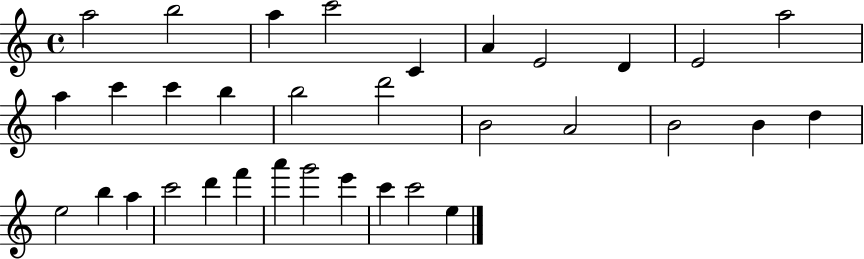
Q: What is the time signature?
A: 4/4